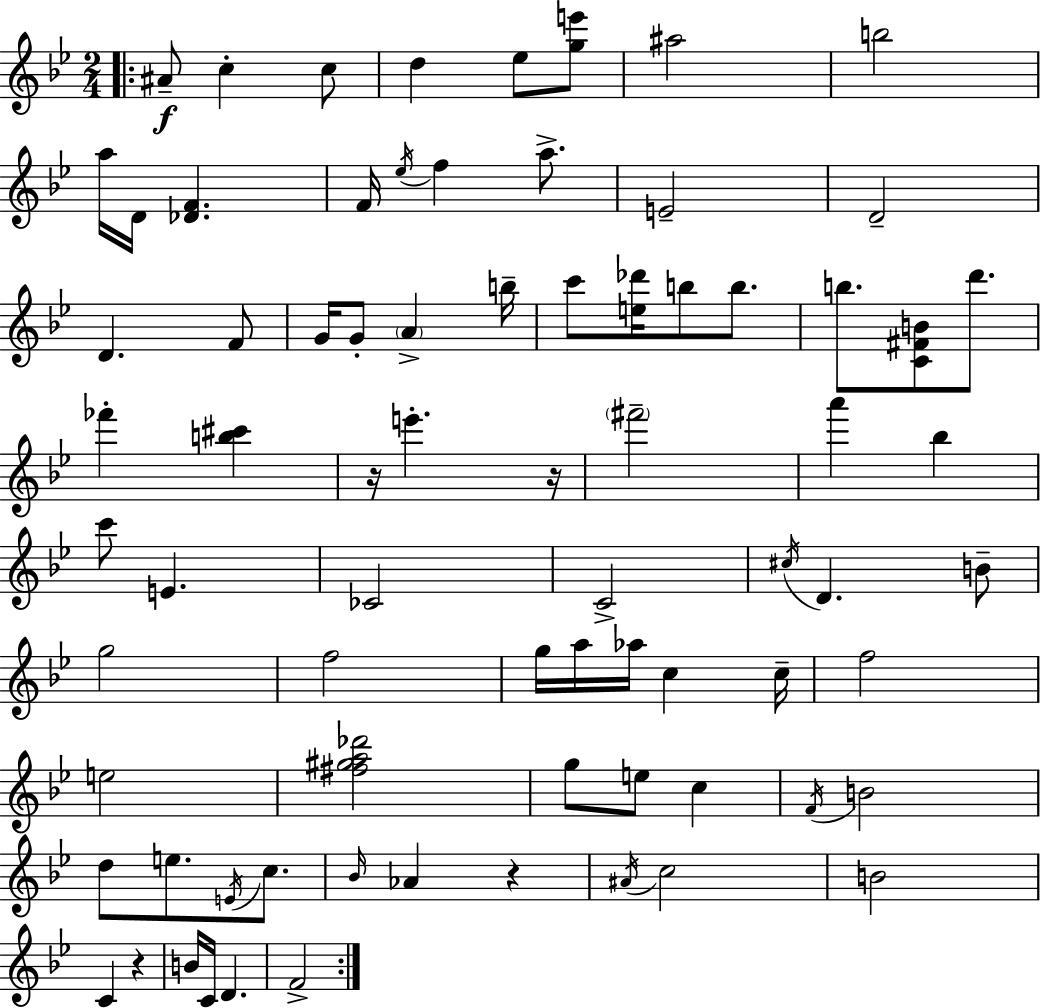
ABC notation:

X:1
T:
M:2/4
L:1/8
K:Bb
|: !f!!tenuto!^A .c2 c | d2 e [g=e'] | ^a4 | =b4 |
a/2 D/2 [_DF]3 | F/2 {/e/2} f2 !accent!a3/2 | !tenuto!=E4 | !tenuto!D4 |
D3 F | G/2 .G !accent!A2 !tenuto!=b/2 | c' [=e_d']/2 =b =b3/2 | =b3/2 [C^F=B] d'3/2 |
._f'2 [=b^c']2 | z/2 .=e'3 z/2 | !tenuto!^f'4 | a'2 b2 |
c' =E3 | _C4 | !accent!C4 | {/^c/2} D3 !tenuto!=B |
g4 | f4 | g/2 a/2 _a/2 c2 !tenuto!c/2 | f4 |
=e4 | [^f^ga_d']4 | g =e c2 | {/F/2} =B4 |
d =e3/2 {/=E/2} c3/2 | {B/2} _A2 z2 | {/^A/2} c4 | =B4 |
C2 z2 | =B/2 C/2 D3 | !accent!F4 :|